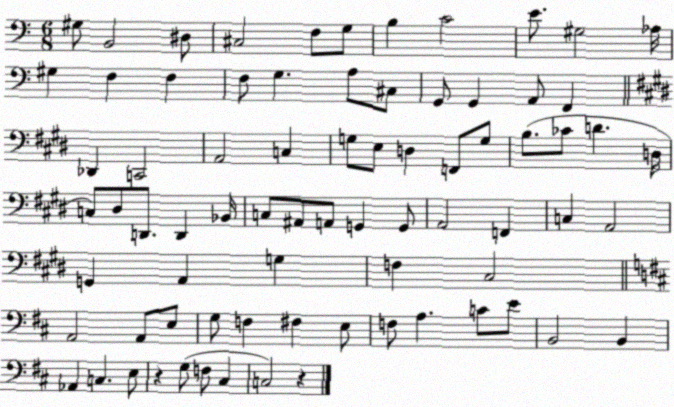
X:1
T:
M:6/8
L:1/8
K:C clef=bass
^G, B,,4 ^D, | ^C,4 F, G, | B,2 C4 | E3/2 ^G,4 _A,/2 |
^G,2 F,2 F,2 | F, G,3 A, ^C, | G,, G,,2 A,, F,,2 ||
K:E clef=bass
_D,,2 =C,,4 | A,,4 =C,2 | =G, E, =D,2 =F,, =G, | (B,3/2 _C =D3 =D,/2 |
=C,) D, =D,,3/2 =D,,2 _B,,/2 | =C, ^A,, =A,, =G,,2 =G,, | A,,4 =F,,2 | =C,2 A,,4 |
=G,,2 A,,2 =G,2 | =F,2 C,4 ||
K:D clef=bass
A,,4 A,, E, | G, =F,2 ^F,2 E, | =F, A,3 =C E | B,,4 B,,2 |
_A,,2 =C,3 E, | z2 (G, =F, C,2 | =C,4) z2 |]